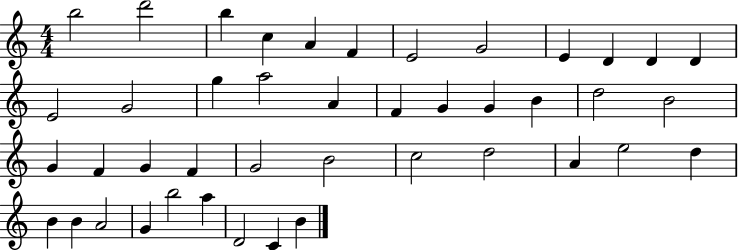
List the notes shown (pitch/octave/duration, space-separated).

B5/h D6/h B5/q C5/q A4/q F4/q E4/h G4/h E4/q D4/q D4/q D4/q E4/h G4/h G5/q A5/h A4/q F4/q G4/q G4/q B4/q D5/h B4/h G4/q F4/q G4/q F4/q G4/h B4/h C5/h D5/h A4/q E5/h D5/q B4/q B4/q A4/h G4/q B5/h A5/q D4/h C4/q B4/q